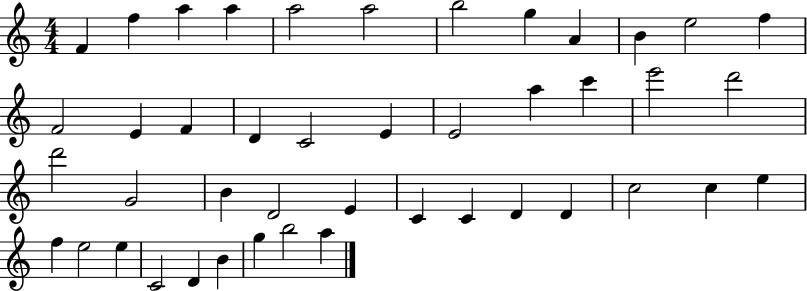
X:1
T:
M:4/4
L:1/8
K:C
F2 f2 a2 a2 | a4 a4 | b4 g2 A2 | B2 e4 f2 |
F4 E2 F2 | D2 C4 E2 | E4 a2 c'2 | e'4 d'4 |
d'4 G4 | B2 D4 E2 | C2 C2 D2 D2 | c4 c2 e2 |
f2 e4 e2 | C4 D2 B2 | g2 b4 a2 |]